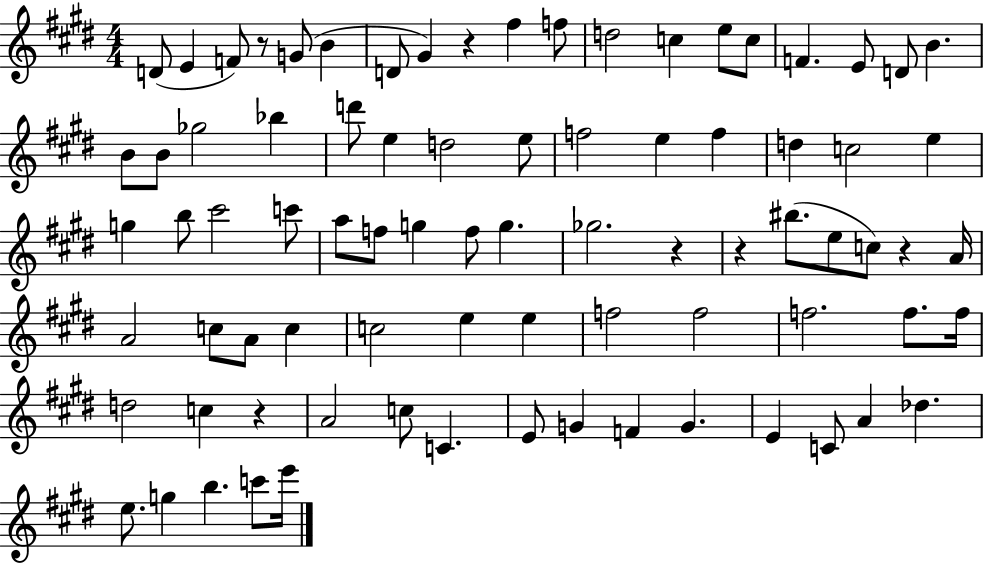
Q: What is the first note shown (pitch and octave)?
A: D4